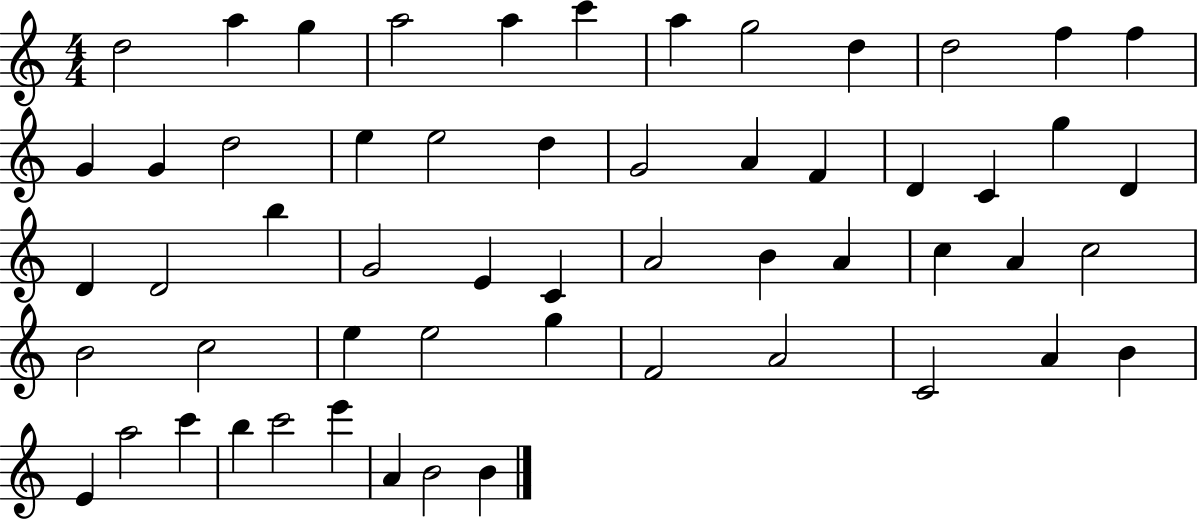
{
  \clef treble
  \numericTimeSignature
  \time 4/4
  \key c \major
  d''2 a''4 g''4 | a''2 a''4 c'''4 | a''4 g''2 d''4 | d''2 f''4 f''4 | \break g'4 g'4 d''2 | e''4 e''2 d''4 | g'2 a'4 f'4 | d'4 c'4 g''4 d'4 | \break d'4 d'2 b''4 | g'2 e'4 c'4 | a'2 b'4 a'4 | c''4 a'4 c''2 | \break b'2 c''2 | e''4 e''2 g''4 | f'2 a'2 | c'2 a'4 b'4 | \break e'4 a''2 c'''4 | b''4 c'''2 e'''4 | a'4 b'2 b'4 | \bar "|."
}